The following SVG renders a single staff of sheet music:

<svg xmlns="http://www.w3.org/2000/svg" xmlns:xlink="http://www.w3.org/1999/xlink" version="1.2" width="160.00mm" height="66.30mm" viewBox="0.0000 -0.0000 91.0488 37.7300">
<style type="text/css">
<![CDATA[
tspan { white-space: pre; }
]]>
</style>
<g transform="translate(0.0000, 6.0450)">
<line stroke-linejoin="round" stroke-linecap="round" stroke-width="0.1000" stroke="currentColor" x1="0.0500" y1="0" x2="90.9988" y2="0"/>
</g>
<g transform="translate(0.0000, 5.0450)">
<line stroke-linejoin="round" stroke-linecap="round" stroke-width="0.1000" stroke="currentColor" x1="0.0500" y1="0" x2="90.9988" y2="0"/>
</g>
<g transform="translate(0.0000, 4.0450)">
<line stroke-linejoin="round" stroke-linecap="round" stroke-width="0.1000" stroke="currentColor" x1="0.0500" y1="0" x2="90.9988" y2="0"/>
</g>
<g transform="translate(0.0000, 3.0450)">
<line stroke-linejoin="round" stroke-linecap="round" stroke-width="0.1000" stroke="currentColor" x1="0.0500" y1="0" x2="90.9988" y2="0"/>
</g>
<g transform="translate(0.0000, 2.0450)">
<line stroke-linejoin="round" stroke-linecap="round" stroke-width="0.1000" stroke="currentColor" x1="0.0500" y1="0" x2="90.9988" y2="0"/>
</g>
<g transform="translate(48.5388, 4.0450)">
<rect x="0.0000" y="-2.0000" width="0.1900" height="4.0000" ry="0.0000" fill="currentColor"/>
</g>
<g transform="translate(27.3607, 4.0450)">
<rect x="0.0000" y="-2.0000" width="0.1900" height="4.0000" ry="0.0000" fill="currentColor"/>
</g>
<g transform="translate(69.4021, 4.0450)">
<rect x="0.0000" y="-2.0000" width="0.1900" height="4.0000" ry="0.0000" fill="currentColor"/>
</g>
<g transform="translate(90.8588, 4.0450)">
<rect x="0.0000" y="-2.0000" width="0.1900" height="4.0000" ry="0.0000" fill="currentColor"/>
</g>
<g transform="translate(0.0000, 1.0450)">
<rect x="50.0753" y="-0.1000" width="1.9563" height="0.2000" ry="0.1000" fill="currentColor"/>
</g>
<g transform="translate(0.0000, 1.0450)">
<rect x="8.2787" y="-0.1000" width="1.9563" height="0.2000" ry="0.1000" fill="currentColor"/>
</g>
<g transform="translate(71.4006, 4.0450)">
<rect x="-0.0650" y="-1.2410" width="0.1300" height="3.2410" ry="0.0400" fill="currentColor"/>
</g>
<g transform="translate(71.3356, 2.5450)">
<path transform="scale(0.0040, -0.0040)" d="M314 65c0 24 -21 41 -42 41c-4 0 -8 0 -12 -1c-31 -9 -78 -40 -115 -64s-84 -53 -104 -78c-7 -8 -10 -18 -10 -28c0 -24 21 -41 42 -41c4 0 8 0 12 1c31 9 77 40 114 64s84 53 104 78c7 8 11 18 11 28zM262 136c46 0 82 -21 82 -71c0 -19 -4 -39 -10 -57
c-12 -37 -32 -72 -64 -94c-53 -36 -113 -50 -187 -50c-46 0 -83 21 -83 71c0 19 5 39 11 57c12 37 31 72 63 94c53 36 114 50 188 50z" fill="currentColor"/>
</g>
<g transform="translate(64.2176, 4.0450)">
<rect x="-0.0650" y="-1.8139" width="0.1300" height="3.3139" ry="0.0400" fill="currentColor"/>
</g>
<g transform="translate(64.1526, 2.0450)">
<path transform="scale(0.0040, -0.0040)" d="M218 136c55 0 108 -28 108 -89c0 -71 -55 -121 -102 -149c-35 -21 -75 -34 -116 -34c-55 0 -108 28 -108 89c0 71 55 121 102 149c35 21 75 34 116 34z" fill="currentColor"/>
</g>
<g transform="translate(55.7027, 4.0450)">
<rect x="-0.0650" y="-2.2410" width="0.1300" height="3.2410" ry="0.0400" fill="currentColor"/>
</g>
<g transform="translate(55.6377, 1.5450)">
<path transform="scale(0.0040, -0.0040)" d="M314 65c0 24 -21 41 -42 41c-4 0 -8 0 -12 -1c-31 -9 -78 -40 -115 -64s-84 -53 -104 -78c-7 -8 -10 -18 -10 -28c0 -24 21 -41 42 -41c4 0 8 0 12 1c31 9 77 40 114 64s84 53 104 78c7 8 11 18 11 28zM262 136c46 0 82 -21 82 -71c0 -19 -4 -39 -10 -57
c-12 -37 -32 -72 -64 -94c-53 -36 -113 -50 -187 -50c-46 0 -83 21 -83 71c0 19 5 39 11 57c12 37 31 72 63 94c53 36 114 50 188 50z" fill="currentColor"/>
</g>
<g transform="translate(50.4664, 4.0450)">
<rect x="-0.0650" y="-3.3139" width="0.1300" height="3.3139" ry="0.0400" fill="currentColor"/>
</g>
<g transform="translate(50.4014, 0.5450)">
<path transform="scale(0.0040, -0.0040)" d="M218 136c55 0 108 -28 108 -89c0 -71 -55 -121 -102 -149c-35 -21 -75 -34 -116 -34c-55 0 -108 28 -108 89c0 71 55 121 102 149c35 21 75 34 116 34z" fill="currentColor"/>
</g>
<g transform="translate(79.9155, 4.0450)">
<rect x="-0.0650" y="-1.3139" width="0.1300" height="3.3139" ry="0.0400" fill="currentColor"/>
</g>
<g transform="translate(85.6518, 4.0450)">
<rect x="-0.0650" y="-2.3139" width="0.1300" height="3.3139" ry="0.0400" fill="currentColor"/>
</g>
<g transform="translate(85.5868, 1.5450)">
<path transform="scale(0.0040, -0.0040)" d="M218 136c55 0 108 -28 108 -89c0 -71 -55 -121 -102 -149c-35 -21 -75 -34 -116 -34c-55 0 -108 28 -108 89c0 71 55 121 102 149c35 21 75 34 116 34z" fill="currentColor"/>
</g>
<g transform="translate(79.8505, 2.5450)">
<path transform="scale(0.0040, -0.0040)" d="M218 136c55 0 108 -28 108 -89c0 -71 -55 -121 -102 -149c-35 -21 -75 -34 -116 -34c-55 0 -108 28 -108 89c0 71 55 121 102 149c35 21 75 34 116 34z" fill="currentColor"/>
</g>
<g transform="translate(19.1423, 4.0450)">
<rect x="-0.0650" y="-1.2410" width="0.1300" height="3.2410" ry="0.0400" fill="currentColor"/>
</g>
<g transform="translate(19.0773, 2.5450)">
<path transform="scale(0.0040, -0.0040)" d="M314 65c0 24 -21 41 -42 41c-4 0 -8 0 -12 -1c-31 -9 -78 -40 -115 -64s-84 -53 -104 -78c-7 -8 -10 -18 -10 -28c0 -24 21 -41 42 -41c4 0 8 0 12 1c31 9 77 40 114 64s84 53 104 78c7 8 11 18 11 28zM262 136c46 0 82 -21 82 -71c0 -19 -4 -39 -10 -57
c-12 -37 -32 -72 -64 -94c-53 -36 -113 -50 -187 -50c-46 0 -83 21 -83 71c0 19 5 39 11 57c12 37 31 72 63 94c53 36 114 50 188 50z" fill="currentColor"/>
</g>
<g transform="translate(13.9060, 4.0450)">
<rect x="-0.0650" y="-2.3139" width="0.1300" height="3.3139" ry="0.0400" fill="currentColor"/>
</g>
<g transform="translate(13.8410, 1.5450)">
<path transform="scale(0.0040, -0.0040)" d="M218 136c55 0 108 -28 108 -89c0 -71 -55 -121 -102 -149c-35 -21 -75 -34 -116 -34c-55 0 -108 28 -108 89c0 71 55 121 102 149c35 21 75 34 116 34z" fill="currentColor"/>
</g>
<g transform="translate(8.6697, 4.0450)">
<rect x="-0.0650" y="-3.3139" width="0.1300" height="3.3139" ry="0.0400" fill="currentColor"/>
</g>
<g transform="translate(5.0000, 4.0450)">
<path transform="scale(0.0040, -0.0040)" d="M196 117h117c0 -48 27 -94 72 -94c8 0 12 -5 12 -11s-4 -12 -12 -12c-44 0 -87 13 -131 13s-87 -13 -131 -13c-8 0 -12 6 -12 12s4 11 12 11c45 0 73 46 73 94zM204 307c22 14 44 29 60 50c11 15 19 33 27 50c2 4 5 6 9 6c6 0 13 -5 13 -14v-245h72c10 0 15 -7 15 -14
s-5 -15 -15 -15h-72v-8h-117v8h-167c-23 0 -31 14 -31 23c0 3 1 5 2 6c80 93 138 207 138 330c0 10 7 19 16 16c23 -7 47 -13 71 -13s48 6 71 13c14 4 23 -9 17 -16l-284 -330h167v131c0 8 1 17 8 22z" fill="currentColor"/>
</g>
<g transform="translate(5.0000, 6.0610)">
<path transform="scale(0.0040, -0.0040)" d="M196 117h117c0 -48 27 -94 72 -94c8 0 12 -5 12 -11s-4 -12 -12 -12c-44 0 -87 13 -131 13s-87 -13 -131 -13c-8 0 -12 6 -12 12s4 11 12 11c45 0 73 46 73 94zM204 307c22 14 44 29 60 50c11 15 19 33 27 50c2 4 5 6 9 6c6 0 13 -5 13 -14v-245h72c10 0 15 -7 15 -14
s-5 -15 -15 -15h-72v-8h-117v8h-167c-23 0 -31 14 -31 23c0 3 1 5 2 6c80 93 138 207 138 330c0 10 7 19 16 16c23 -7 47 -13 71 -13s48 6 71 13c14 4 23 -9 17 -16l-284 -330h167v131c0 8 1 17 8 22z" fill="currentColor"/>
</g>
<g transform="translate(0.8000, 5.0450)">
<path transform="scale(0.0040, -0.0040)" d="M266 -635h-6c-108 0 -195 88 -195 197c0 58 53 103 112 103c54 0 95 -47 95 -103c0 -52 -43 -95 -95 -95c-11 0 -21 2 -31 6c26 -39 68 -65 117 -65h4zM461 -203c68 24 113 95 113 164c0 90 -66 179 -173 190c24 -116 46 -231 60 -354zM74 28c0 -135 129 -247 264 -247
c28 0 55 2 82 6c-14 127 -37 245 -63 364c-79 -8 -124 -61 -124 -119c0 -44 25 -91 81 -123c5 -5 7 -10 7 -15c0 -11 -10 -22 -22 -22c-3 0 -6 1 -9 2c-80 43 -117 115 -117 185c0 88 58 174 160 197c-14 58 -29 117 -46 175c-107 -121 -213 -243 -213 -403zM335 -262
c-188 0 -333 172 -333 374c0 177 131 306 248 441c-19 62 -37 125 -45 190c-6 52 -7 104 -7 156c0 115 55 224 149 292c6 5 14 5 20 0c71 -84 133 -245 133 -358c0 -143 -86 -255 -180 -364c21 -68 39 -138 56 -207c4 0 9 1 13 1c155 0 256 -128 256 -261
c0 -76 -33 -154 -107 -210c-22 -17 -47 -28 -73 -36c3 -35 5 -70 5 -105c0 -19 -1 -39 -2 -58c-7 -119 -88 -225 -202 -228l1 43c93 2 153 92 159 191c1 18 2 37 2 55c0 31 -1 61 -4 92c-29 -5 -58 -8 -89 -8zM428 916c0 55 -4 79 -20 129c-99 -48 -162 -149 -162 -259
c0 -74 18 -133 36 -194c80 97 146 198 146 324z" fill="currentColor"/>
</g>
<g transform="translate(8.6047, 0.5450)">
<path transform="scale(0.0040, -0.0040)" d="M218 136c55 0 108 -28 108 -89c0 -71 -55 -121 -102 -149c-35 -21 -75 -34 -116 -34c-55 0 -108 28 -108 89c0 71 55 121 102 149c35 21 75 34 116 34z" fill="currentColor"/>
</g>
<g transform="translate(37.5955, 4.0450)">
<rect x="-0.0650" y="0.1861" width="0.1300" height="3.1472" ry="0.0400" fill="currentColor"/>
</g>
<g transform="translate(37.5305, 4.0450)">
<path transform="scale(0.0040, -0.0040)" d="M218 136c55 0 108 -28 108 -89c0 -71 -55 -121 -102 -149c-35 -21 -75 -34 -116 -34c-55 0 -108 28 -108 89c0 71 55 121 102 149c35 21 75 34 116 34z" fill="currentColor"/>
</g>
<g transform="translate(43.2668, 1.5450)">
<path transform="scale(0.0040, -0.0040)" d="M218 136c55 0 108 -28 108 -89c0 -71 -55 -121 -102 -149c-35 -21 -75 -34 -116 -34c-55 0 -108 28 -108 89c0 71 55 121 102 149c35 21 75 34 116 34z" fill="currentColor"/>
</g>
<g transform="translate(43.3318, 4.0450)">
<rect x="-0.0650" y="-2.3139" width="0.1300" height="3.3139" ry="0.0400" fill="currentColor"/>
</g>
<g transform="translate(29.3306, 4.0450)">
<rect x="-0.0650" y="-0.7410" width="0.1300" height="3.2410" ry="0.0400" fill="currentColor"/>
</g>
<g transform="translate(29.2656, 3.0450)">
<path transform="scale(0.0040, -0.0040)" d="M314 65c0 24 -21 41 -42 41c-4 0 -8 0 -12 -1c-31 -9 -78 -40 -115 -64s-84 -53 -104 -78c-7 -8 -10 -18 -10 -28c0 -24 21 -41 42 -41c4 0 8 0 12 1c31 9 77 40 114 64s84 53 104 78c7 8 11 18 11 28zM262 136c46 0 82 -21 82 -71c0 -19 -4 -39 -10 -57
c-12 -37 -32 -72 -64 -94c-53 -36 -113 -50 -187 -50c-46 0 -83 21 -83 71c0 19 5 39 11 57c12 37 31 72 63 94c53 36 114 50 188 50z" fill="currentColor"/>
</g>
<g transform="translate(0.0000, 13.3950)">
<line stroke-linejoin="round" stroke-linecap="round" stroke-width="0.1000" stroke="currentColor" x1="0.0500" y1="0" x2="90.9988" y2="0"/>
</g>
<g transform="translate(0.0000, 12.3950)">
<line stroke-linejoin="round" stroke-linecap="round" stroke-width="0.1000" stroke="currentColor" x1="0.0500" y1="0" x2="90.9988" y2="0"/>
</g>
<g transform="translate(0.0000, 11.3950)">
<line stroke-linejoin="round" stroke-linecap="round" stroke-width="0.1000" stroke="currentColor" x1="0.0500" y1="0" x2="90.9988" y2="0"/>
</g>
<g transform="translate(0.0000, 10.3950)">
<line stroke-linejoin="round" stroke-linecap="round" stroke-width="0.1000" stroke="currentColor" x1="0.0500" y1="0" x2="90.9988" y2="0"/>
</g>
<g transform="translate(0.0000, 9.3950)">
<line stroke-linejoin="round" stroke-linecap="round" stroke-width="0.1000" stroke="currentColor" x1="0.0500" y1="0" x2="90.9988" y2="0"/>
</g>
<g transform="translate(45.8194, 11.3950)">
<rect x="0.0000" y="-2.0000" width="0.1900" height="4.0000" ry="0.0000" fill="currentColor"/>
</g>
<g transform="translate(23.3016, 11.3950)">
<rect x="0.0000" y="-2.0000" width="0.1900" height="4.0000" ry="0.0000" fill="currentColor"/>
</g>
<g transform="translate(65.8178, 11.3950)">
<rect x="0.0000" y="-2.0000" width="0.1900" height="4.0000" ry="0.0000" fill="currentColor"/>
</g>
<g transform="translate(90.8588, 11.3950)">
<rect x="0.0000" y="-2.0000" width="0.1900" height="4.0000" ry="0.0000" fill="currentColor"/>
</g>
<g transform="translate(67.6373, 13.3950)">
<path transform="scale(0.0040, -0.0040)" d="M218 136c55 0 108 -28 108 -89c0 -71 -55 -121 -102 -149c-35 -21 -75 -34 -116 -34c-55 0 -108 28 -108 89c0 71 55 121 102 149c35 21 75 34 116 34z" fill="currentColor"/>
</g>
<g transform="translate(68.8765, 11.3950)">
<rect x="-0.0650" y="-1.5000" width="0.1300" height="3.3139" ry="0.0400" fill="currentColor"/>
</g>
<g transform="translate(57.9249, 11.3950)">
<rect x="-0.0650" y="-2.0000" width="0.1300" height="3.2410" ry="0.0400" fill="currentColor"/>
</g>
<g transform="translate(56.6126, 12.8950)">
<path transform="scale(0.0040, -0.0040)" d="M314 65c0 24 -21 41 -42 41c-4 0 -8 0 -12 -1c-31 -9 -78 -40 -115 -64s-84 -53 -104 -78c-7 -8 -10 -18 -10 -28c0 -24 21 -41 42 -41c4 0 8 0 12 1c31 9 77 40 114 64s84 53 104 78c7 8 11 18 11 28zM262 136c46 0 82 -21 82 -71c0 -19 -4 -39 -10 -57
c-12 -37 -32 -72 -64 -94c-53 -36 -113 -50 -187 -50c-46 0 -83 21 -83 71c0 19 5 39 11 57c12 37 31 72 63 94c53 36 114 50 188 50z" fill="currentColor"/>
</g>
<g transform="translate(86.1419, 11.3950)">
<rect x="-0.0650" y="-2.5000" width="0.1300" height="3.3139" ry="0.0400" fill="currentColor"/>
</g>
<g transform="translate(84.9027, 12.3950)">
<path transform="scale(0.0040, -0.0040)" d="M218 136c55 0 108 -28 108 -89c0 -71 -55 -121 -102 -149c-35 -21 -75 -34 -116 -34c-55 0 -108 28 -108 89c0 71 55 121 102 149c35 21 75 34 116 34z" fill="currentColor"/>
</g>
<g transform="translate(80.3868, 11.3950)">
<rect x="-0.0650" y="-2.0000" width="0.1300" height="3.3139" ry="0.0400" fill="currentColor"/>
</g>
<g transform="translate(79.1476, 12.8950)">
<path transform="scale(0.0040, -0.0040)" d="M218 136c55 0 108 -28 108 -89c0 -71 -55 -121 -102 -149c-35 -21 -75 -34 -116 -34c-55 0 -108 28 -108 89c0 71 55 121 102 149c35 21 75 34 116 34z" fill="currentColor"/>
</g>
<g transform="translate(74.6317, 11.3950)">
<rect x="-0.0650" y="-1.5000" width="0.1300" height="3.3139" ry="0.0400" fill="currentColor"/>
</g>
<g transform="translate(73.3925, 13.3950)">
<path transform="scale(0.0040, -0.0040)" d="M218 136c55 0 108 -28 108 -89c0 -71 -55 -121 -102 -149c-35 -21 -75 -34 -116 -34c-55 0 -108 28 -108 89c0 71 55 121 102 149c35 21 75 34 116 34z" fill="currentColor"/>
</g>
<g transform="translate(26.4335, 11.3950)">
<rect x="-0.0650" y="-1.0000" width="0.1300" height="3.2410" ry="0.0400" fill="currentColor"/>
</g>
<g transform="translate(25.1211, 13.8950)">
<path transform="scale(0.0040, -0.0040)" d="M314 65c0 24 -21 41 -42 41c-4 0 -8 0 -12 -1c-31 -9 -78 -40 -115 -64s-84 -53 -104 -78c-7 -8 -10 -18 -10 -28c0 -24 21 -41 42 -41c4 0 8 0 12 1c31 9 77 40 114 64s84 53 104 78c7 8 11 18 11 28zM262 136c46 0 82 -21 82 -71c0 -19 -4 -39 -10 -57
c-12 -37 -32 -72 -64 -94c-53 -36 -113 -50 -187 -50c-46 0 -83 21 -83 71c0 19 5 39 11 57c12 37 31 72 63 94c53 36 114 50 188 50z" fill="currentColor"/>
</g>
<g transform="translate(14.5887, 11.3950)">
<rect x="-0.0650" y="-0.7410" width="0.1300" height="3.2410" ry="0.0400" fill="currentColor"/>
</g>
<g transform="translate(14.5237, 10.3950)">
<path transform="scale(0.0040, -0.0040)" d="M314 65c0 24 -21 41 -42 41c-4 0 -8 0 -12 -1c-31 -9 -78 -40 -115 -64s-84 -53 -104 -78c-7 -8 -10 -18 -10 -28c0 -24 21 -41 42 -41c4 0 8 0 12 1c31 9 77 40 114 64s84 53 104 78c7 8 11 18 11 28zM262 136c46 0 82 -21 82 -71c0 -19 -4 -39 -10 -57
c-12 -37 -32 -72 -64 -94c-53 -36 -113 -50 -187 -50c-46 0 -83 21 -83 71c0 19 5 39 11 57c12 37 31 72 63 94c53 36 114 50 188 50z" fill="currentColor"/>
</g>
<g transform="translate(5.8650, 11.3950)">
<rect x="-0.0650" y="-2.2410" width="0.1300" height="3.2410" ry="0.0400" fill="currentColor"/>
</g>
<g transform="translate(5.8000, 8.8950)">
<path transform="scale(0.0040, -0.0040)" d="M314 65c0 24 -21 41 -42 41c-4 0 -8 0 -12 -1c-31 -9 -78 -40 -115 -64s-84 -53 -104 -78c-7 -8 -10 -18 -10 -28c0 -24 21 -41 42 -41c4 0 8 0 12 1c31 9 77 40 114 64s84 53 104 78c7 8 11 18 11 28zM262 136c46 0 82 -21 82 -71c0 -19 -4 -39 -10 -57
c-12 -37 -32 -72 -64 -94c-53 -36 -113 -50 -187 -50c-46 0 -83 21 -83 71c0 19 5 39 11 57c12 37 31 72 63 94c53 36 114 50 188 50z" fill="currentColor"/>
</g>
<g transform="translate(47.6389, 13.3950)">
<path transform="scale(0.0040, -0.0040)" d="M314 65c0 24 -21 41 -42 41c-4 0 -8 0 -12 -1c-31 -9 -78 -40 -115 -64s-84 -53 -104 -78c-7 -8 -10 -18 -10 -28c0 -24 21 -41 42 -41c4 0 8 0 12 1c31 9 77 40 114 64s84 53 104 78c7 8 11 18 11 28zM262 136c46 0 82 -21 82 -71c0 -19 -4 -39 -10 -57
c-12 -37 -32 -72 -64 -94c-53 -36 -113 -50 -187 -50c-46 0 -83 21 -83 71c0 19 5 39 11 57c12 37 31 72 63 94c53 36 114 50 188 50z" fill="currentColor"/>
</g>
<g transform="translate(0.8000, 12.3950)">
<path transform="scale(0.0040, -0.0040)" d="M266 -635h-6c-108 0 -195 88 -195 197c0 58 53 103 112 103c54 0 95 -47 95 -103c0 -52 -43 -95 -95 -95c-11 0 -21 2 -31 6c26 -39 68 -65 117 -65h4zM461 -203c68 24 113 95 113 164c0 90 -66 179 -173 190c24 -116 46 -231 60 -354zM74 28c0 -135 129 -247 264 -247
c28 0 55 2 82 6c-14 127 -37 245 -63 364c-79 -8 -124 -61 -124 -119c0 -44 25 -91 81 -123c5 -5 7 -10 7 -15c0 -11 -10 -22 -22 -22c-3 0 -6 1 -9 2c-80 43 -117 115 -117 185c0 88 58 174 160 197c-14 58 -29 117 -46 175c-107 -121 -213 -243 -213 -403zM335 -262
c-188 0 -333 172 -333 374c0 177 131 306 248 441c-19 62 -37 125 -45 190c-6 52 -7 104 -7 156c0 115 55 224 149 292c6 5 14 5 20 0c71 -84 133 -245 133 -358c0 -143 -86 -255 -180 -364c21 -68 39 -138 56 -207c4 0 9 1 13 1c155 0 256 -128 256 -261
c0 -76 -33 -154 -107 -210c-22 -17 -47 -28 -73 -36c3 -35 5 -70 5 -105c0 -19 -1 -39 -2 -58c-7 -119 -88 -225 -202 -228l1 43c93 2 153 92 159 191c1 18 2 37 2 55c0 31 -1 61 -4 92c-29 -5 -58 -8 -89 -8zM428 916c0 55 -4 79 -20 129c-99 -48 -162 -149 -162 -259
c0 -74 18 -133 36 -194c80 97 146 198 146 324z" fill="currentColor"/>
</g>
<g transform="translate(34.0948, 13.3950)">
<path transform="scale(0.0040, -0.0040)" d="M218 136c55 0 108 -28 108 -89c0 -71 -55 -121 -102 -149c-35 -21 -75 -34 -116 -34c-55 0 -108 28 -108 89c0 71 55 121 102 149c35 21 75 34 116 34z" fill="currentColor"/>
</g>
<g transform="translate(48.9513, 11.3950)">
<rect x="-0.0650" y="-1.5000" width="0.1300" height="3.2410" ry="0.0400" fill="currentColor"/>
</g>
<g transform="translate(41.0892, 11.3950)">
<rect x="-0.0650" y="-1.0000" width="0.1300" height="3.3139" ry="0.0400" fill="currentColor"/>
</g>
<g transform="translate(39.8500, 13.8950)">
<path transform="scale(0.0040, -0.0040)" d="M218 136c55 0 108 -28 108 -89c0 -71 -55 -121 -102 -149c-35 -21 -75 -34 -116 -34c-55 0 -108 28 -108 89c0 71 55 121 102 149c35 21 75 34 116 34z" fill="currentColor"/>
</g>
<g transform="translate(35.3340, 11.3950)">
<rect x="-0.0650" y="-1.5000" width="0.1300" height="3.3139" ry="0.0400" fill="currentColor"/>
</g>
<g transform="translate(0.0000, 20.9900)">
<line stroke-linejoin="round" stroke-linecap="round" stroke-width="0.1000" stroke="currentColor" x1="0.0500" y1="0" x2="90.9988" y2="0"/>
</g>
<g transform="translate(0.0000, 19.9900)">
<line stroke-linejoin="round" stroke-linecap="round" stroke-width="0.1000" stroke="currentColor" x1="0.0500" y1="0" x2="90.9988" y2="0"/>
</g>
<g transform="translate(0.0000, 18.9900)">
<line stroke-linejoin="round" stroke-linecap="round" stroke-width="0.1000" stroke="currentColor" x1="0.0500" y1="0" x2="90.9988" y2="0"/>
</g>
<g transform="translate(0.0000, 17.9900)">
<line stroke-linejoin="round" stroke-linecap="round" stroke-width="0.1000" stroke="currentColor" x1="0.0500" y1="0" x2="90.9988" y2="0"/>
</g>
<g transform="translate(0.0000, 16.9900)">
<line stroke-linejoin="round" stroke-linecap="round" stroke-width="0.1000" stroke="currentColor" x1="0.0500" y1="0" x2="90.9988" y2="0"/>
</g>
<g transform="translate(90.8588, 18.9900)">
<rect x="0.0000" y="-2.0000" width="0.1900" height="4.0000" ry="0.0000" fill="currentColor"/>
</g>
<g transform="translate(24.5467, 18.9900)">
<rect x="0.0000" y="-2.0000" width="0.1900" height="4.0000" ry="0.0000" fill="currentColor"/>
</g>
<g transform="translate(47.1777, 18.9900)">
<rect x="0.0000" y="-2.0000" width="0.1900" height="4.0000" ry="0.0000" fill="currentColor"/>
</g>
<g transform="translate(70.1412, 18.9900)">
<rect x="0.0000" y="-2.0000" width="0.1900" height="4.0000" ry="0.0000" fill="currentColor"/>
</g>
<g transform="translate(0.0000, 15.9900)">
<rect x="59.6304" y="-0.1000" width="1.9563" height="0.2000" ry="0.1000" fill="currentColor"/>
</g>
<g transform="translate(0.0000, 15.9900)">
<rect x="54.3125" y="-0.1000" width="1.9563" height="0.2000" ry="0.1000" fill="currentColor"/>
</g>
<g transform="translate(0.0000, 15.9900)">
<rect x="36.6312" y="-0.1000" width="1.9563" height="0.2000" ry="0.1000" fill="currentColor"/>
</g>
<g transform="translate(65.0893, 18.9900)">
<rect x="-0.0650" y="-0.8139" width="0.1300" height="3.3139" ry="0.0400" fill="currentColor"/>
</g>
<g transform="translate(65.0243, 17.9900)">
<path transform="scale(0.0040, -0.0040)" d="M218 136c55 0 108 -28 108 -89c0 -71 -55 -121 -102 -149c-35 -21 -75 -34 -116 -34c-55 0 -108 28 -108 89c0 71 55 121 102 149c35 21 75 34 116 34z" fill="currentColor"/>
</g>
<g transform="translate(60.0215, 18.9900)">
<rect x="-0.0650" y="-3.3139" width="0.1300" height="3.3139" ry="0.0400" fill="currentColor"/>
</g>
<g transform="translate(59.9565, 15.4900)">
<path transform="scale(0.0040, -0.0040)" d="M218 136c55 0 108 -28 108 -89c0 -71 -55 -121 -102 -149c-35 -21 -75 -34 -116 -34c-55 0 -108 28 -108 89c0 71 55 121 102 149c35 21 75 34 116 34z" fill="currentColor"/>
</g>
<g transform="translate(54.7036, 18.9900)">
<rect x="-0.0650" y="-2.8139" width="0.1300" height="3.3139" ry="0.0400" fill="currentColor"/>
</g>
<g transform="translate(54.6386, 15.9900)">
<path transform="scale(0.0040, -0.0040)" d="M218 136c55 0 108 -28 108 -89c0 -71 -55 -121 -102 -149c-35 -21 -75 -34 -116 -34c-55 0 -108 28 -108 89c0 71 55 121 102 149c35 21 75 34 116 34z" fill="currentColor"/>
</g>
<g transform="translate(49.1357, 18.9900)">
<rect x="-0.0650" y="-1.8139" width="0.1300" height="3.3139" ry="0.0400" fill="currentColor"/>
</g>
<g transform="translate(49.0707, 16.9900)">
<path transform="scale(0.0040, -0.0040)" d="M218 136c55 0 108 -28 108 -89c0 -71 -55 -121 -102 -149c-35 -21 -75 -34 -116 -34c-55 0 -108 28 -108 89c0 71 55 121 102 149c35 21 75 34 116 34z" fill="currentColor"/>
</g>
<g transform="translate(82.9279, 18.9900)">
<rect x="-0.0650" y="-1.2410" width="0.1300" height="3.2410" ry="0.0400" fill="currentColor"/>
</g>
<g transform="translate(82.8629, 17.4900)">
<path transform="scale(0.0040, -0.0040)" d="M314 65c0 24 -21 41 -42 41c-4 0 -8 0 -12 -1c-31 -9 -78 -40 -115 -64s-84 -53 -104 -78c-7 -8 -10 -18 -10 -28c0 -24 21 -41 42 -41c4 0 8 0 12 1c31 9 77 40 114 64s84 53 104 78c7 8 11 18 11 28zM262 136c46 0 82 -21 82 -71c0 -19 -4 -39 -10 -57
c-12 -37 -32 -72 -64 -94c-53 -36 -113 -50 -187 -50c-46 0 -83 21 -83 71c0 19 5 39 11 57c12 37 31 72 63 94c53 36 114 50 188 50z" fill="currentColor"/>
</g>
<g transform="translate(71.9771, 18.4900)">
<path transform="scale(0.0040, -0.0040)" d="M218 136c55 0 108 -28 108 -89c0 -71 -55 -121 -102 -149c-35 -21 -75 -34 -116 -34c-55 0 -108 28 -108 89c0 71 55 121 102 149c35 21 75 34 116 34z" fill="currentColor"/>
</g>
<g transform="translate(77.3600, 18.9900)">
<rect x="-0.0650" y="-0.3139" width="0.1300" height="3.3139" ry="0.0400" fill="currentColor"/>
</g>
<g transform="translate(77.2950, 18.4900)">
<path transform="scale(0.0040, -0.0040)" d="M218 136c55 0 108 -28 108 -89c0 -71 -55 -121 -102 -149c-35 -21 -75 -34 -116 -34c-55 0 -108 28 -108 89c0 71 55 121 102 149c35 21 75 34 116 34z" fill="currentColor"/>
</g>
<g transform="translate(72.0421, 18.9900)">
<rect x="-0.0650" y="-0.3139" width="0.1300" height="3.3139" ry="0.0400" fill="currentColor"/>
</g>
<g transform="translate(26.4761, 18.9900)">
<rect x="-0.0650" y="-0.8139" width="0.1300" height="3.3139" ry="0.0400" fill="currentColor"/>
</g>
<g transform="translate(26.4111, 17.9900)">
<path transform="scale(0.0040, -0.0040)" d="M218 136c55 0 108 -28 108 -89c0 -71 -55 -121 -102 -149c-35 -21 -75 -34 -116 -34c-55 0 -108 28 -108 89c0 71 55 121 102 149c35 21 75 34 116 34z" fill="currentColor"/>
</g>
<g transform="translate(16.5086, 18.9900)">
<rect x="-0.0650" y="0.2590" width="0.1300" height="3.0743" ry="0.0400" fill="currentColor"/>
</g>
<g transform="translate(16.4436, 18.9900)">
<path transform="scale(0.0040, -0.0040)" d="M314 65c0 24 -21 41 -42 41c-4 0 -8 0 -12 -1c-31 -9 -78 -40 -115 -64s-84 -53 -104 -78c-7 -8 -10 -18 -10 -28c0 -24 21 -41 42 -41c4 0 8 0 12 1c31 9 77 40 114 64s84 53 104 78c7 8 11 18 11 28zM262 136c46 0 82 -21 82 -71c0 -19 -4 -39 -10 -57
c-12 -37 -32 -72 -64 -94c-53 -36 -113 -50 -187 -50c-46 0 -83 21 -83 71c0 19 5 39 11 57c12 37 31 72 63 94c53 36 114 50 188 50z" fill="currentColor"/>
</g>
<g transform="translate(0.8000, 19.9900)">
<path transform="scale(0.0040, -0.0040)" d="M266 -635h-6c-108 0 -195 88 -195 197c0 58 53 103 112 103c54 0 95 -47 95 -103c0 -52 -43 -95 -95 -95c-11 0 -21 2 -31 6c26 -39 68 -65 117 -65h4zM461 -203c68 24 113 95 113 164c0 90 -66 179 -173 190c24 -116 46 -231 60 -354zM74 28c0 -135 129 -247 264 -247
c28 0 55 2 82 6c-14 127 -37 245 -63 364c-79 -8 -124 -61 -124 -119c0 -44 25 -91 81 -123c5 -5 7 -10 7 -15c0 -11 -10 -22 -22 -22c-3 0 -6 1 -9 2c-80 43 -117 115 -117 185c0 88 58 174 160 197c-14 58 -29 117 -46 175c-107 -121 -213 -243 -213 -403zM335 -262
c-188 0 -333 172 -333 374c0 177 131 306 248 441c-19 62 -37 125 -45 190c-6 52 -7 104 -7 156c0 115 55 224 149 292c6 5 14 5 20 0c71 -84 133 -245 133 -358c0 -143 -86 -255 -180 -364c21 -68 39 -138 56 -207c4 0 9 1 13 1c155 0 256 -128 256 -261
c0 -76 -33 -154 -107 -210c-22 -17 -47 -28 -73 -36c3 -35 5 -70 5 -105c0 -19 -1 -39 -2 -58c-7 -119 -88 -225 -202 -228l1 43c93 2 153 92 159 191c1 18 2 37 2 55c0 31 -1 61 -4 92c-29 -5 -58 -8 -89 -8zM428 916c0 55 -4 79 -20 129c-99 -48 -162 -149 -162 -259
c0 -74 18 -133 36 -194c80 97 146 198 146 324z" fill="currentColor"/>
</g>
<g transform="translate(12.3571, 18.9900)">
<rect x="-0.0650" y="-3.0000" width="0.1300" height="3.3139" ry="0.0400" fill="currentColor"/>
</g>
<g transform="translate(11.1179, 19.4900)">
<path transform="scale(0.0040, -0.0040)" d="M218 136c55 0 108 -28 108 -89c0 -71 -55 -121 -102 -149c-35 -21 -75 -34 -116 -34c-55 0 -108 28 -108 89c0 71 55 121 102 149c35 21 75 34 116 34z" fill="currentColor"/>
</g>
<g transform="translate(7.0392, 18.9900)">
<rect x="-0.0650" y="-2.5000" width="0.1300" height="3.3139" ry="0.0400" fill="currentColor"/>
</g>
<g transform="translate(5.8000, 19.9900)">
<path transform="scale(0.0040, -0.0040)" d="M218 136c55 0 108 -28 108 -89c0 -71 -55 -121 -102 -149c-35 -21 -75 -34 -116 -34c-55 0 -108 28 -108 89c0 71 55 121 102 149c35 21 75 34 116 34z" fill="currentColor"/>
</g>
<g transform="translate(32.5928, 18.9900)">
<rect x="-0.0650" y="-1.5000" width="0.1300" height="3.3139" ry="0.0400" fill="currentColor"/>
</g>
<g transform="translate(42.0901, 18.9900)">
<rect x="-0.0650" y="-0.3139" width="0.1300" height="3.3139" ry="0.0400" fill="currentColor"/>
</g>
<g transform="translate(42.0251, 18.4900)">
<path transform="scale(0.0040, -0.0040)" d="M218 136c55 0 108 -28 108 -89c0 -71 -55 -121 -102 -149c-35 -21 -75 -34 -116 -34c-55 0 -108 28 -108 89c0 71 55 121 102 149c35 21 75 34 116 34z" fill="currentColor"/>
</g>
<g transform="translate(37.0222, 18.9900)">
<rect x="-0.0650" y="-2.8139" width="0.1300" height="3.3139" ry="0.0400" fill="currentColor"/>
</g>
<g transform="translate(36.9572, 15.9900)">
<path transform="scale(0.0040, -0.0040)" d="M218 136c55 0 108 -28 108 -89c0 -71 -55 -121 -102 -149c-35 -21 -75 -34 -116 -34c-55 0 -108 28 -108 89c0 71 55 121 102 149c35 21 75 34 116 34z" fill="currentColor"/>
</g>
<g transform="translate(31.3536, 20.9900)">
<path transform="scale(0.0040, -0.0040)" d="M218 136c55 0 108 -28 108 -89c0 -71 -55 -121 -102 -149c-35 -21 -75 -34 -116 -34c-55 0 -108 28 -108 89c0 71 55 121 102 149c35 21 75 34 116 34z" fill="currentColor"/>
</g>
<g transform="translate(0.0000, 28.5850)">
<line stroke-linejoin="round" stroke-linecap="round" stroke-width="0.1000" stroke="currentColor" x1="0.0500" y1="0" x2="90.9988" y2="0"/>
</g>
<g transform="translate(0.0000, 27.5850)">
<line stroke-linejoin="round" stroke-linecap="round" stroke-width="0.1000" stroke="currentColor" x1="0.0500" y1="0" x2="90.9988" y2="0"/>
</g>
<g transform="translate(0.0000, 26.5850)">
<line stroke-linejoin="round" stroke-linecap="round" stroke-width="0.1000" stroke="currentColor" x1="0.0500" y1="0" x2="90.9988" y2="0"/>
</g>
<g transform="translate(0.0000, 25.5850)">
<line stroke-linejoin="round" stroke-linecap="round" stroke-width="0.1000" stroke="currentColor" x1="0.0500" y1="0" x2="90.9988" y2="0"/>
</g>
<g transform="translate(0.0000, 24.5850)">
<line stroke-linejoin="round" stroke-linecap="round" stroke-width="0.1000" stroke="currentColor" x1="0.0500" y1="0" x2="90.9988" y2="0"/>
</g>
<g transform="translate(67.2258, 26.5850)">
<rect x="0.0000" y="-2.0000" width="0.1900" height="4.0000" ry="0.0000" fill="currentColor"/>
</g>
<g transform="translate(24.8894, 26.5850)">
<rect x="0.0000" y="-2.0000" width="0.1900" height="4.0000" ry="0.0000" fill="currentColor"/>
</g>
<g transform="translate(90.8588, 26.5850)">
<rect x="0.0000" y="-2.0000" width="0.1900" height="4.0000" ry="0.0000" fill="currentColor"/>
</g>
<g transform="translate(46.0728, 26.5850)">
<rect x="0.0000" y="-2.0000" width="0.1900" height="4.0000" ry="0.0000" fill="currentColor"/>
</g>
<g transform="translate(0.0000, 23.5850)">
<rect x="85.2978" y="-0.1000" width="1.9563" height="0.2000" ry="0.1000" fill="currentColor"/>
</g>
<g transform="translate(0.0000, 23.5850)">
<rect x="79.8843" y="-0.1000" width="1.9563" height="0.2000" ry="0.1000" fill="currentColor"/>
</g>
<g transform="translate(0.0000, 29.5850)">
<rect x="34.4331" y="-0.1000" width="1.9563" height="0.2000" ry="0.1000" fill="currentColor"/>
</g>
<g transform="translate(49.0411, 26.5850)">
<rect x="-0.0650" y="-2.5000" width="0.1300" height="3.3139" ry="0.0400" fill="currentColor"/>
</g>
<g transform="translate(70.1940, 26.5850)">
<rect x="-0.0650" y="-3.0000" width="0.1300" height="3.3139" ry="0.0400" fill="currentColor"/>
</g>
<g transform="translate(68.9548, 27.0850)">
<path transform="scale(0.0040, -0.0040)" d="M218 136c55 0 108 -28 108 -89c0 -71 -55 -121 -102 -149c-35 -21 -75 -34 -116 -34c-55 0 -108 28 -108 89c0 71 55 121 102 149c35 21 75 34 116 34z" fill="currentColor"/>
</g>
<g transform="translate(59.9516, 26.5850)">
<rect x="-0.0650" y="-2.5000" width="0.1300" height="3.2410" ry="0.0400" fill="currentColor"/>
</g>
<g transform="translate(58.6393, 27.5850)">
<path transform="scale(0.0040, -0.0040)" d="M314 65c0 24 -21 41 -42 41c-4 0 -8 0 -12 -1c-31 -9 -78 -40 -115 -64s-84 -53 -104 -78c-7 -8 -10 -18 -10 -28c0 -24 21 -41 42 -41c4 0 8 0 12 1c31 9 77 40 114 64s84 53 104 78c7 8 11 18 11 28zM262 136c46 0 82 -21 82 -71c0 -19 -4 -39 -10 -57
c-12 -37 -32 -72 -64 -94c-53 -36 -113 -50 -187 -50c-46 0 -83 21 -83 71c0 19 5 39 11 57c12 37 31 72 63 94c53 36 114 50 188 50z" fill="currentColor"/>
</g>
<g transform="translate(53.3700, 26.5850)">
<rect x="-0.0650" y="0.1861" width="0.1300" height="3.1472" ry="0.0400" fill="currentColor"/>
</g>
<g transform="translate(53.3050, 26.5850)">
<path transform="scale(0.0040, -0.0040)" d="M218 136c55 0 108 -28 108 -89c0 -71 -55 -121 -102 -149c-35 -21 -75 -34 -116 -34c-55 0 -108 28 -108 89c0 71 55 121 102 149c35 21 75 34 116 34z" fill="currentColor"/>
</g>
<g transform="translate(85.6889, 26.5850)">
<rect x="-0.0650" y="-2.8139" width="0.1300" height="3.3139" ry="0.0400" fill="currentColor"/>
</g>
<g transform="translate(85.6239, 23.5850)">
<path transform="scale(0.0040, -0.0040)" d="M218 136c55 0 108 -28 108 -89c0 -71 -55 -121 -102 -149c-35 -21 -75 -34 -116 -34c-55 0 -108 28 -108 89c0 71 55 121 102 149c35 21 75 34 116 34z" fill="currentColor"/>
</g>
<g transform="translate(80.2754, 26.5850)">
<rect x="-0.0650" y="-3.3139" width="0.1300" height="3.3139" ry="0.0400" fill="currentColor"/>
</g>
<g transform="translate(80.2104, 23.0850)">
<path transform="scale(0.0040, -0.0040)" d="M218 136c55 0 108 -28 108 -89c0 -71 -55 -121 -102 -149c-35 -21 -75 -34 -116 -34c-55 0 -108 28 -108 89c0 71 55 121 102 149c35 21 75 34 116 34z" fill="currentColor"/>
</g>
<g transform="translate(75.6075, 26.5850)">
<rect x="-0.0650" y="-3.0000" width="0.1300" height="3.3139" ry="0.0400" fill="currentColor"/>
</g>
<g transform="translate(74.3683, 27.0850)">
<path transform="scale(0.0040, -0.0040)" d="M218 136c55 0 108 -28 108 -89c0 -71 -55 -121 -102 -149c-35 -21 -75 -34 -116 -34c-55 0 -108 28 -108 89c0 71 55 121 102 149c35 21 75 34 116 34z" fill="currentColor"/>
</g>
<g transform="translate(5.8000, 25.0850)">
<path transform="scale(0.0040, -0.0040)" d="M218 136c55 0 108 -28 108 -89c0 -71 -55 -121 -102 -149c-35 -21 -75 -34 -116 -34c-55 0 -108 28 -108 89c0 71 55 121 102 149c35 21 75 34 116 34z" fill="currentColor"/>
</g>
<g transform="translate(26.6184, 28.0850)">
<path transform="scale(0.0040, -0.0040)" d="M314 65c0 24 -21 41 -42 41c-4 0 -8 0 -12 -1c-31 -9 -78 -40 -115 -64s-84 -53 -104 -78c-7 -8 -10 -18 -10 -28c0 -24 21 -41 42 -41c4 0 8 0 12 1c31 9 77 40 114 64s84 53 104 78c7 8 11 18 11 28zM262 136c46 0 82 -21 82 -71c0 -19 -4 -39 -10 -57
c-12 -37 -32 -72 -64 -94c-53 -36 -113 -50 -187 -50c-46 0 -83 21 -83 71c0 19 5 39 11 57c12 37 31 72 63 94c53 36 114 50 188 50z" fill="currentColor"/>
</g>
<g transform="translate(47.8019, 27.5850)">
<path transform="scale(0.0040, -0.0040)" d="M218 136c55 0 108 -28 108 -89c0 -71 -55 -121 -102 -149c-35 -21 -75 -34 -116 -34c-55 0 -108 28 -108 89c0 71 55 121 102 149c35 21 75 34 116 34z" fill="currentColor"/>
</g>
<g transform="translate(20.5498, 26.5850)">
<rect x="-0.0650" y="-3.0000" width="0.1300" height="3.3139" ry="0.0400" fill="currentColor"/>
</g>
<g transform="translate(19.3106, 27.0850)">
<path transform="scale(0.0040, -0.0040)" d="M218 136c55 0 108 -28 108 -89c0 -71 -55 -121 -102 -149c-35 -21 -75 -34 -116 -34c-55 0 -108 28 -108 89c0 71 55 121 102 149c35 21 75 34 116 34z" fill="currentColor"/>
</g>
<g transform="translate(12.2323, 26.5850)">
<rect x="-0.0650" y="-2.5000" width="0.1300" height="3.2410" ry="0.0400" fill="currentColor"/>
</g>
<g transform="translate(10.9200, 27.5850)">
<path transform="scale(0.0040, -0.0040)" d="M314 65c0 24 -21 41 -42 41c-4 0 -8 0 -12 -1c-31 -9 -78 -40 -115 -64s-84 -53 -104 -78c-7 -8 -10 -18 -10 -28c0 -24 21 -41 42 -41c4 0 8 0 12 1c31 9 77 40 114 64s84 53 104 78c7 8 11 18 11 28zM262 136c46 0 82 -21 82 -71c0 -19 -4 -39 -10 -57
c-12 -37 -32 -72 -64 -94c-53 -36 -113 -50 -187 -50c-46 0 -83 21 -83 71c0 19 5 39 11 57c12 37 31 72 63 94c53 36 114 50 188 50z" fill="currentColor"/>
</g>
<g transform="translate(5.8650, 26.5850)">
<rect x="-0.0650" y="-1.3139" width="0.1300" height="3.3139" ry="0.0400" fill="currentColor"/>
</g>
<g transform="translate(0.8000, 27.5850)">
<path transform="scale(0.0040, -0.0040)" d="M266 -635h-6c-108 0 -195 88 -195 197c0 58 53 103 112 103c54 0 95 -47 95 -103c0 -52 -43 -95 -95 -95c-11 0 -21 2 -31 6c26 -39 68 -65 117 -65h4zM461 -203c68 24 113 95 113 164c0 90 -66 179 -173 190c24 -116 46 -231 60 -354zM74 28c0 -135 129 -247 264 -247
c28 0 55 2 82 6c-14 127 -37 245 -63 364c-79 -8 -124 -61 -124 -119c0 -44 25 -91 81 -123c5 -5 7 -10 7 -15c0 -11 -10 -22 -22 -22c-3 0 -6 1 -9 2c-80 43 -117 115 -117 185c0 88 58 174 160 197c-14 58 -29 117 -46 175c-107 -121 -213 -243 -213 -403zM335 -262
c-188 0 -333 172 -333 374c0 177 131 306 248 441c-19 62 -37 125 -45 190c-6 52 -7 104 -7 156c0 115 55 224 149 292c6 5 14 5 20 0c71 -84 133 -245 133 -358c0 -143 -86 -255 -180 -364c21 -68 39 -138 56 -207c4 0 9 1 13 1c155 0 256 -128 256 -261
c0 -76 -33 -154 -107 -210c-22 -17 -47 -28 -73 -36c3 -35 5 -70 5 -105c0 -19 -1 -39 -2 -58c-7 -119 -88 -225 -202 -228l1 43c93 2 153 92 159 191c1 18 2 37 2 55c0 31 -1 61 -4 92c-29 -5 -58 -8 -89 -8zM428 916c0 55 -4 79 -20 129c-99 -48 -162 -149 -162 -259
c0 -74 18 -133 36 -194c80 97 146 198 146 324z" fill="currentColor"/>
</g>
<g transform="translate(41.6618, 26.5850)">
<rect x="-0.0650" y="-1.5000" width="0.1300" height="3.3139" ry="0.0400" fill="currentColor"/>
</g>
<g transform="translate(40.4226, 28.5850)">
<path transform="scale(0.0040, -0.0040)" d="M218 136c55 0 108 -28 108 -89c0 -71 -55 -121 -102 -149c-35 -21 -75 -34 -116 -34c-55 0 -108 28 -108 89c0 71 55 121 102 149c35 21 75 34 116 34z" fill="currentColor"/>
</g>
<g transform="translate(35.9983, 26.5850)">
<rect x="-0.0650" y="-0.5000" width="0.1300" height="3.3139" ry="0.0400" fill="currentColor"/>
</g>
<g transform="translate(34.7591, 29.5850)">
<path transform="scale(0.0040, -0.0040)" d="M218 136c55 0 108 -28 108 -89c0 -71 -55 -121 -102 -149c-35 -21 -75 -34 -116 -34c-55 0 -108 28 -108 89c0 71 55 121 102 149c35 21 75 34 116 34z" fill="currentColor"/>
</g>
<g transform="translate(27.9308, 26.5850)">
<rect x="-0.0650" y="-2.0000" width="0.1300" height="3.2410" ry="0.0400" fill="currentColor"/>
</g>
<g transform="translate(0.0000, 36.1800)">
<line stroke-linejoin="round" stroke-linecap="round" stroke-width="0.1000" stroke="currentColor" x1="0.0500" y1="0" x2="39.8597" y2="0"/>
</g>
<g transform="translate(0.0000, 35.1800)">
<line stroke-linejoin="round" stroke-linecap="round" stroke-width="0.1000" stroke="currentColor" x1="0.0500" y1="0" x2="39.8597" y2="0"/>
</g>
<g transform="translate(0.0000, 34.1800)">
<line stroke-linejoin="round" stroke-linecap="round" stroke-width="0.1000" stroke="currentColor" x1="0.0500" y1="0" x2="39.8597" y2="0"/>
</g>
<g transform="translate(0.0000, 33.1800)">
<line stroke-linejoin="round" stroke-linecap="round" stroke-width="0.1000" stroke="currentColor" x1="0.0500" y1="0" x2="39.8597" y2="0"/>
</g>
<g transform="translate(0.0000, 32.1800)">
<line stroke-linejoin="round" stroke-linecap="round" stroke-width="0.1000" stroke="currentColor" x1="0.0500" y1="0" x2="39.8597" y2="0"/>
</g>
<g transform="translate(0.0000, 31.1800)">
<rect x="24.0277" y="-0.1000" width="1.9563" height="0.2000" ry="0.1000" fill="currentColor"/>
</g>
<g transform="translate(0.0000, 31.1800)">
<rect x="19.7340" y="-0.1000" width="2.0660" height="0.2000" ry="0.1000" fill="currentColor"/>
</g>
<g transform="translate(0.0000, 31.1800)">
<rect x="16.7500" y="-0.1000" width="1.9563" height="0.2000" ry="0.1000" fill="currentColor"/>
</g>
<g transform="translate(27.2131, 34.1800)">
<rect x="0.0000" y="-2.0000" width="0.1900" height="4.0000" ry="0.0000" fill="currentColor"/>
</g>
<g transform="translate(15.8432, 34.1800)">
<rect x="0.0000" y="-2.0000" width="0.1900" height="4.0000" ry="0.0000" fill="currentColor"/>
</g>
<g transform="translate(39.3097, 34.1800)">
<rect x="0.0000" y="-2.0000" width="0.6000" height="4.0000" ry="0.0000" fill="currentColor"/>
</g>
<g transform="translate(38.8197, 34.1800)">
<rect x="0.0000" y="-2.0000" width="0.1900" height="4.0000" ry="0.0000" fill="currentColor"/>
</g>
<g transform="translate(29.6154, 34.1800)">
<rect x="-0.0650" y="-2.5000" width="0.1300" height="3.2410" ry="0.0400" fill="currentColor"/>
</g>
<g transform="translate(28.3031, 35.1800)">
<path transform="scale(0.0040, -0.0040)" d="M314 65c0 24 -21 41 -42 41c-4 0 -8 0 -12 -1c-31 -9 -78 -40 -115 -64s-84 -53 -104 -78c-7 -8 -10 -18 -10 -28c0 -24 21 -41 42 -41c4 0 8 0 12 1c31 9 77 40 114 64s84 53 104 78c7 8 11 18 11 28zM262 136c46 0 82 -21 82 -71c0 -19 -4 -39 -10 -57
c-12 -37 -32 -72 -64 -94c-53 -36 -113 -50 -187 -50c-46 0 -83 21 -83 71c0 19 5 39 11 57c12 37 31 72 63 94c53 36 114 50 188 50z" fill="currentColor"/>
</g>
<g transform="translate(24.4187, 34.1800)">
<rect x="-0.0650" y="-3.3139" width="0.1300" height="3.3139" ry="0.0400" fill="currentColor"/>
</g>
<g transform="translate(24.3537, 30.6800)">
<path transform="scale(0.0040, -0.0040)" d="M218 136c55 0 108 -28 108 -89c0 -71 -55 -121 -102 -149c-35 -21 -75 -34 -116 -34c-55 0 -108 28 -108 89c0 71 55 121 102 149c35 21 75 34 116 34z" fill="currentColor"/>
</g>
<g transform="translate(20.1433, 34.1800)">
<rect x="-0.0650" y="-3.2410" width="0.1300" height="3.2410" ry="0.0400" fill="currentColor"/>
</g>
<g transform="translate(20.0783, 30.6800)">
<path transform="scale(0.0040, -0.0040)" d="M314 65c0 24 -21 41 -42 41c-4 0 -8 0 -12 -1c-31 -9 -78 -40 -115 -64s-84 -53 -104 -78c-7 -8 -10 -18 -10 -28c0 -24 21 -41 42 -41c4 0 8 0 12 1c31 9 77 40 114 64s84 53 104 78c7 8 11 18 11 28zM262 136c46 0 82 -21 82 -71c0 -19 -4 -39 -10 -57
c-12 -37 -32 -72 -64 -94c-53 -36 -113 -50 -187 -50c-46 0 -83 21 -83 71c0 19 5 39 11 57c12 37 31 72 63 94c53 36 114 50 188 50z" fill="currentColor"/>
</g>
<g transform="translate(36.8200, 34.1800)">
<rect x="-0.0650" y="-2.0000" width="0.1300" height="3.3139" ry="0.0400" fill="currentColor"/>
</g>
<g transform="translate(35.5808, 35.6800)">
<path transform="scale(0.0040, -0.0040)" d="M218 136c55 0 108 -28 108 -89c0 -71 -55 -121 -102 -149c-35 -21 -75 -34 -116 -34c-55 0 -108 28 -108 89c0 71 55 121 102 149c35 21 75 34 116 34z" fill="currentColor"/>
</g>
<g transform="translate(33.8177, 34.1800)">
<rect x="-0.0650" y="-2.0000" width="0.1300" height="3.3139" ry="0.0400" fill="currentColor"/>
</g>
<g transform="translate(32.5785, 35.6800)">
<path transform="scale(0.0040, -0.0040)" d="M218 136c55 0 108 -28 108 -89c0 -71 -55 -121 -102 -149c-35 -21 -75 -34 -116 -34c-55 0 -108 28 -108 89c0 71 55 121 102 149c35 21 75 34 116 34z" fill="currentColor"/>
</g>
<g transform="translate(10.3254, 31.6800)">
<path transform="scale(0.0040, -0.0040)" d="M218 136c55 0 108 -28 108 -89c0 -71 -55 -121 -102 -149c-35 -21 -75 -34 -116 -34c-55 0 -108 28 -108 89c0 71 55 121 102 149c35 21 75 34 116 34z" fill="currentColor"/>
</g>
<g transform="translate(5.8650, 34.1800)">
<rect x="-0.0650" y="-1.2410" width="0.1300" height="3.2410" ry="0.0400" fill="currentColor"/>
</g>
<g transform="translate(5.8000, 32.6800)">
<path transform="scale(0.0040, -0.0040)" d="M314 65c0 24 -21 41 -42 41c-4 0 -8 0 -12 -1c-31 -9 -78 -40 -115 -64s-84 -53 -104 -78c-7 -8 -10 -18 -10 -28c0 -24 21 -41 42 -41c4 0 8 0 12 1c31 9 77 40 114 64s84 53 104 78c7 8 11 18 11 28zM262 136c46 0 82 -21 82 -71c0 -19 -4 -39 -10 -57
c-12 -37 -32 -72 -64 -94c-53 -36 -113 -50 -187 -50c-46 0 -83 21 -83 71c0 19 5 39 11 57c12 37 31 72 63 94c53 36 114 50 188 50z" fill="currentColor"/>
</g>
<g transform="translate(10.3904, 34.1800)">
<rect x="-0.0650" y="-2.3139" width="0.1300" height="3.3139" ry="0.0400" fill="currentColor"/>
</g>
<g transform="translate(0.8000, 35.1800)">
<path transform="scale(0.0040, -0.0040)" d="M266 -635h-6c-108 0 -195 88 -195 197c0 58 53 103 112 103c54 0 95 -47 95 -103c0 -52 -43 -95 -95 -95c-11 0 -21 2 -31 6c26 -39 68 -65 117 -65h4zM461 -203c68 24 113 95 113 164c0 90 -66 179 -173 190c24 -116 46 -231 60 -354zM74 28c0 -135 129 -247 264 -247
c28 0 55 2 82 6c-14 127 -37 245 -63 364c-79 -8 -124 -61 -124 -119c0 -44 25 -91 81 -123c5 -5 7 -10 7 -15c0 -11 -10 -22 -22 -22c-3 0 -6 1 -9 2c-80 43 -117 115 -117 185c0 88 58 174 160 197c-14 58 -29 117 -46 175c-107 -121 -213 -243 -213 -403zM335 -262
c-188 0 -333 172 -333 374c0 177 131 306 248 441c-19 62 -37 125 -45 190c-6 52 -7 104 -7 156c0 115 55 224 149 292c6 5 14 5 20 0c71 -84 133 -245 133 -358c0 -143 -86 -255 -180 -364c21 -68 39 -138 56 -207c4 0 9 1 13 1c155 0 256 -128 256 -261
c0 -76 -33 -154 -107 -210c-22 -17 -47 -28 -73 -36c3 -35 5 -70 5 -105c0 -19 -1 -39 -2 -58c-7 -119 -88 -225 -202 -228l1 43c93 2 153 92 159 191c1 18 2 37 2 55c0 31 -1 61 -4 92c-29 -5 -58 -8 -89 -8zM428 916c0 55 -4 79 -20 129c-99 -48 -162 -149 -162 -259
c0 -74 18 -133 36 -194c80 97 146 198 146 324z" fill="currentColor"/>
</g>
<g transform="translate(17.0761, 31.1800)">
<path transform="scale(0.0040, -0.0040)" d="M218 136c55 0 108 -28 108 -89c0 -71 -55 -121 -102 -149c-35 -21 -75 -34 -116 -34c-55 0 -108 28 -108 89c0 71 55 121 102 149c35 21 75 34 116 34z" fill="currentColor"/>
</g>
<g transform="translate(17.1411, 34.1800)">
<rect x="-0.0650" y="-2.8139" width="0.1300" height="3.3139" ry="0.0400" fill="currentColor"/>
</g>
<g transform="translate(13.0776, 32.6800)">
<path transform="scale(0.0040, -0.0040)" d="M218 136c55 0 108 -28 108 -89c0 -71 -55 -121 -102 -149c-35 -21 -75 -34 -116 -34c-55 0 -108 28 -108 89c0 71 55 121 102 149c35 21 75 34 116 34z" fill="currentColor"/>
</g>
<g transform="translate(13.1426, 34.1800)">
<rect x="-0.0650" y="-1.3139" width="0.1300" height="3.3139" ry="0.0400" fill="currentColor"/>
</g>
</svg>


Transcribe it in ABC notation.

X:1
T:
M:4/4
L:1/8
K:C
b2 g2 e4 | d4 B2 g2 | b2 g4 f2 | e4 e2 g2 |
g4 d4 | D4 E2 D2 | E4 F4 | E2 E2 F2 G2 |
G2 A2 B4 | d2 E2 a2 c2 | f2 a2 b2 d2 | c2 c2 e4 |
e2 G4 A2 | F4 C2 E2 | G2 B2 G4 | A2 A2 b2 a2 |
e4 g2 e2 | a2 b4 b2 | G4 F2 F2 |]